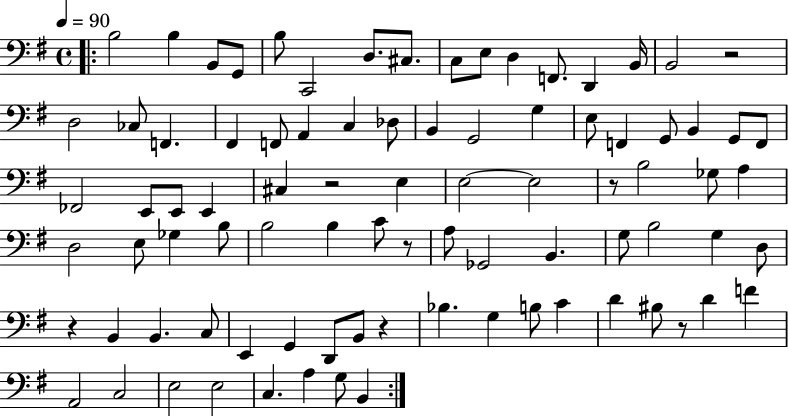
{
  \clef bass
  \time 4/4
  \defaultTimeSignature
  \key g \major
  \tempo 4 = 90
  \repeat volta 2 { \bar ".|:" b2 b4 b,8 g,8 | b8 c,2 d8. cis8. | c8 e8 d4 f,8. d,4 b,16 | b,2 r2 | \break d2 ces8 f,4. | fis,4 f,8 a,4 c4 des8 | b,4 g,2 g4 | e8 f,4 g,8 b,4 g,8 f,8 | \break fes,2 e,8 e,8 e,4 | cis4 r2 e4 | e2~ e2 | r8 b2 ges8 a4 | \break d2 e8 ges4 b8 | b2 b4 c'8 r8 | a8 ges,2 b,4. | g8 b2 g4 d8 | \break r4 b,4 b,4. c8 | e,4 g,4 d,8 b,8 r4 | bes4. g4 b8 c'4 | d'4 bis8 r8 d'4 f'4 | \break a,2 c2 | e2 e2 | c4. a4 g8 b,4 | }
}